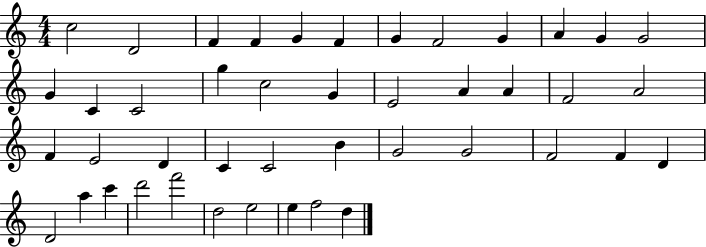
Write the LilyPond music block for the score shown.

{
  \clef treble
  \numericTimeSignature
  \time 4/4
  \key c \major
  c''2 d'2 | f'4 f'4 g'4 f'4 | g'4 f'2 g'4 | a'4 g'4 g'2 | \break g'4 c'4 c'2 | g''4 c''2 g'4 | e'2 a'4 a'4 | f'2 a'2 | \break f'4 e'2 d'4 | c'4 c'2 b'4 | g'2 g'2 | f'2 f'4 d'4 | \break d'2 a''4 c'''4 | d'''2 f'''2 | d''2 e''2 | e''4 f''2 d''4 | \break \bar "|."
}